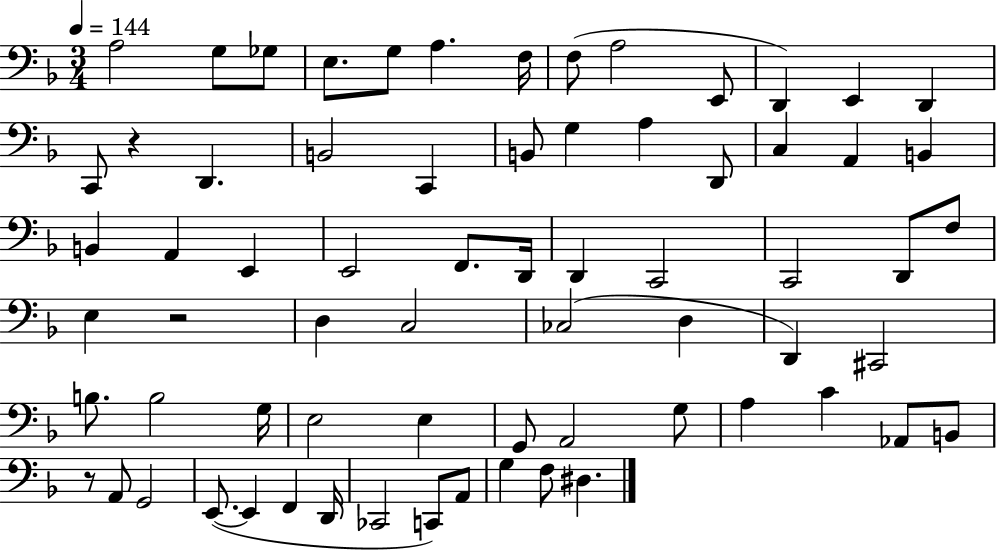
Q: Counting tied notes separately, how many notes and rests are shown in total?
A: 69